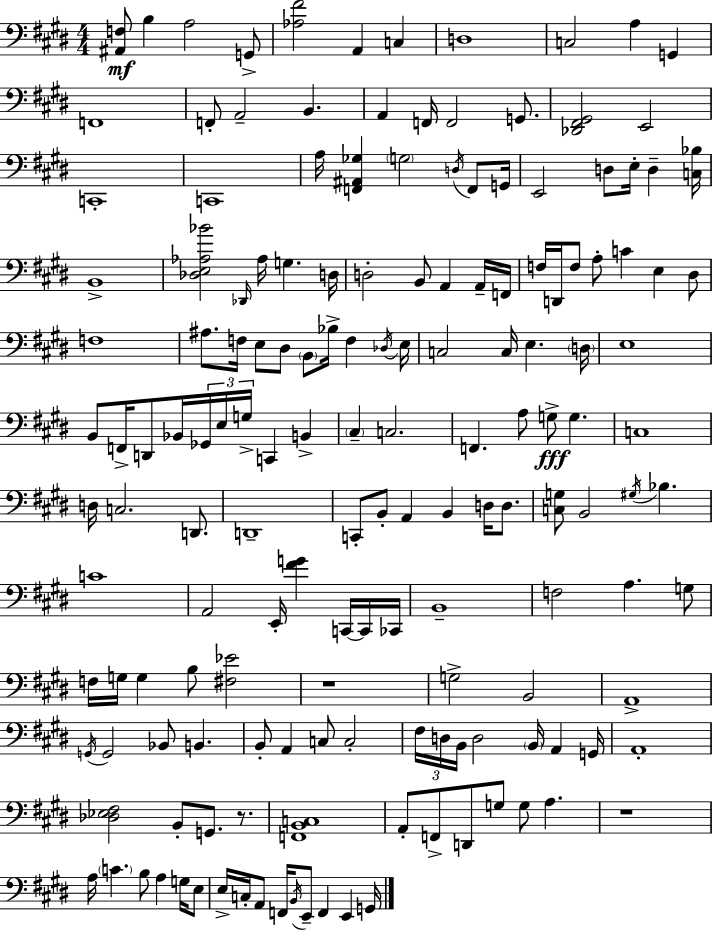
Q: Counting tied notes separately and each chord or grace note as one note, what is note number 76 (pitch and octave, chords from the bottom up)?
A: B2